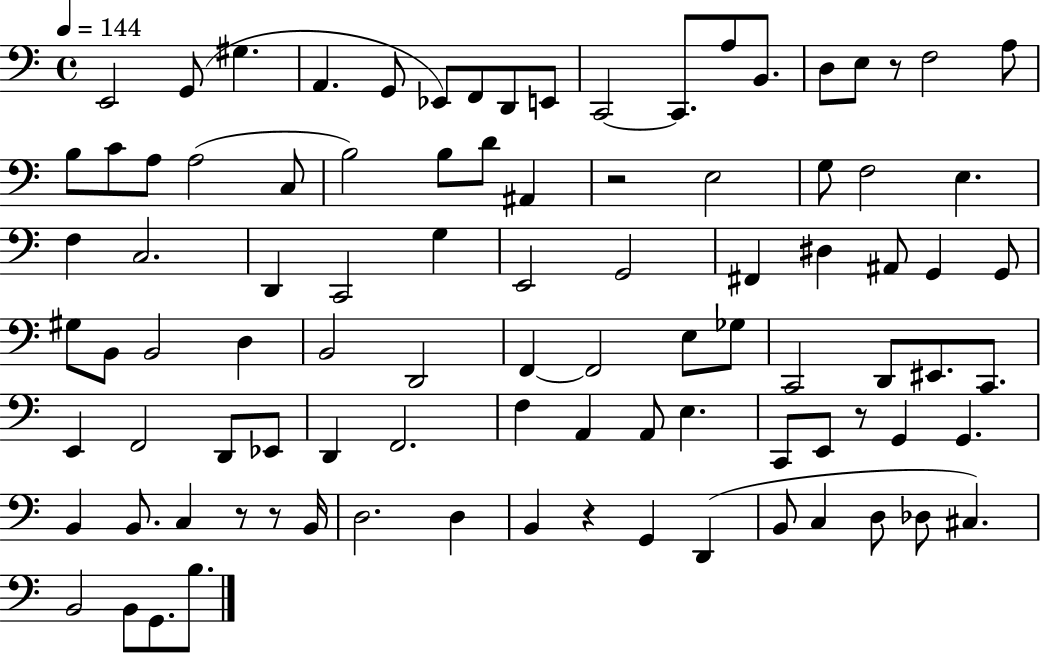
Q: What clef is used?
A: bass